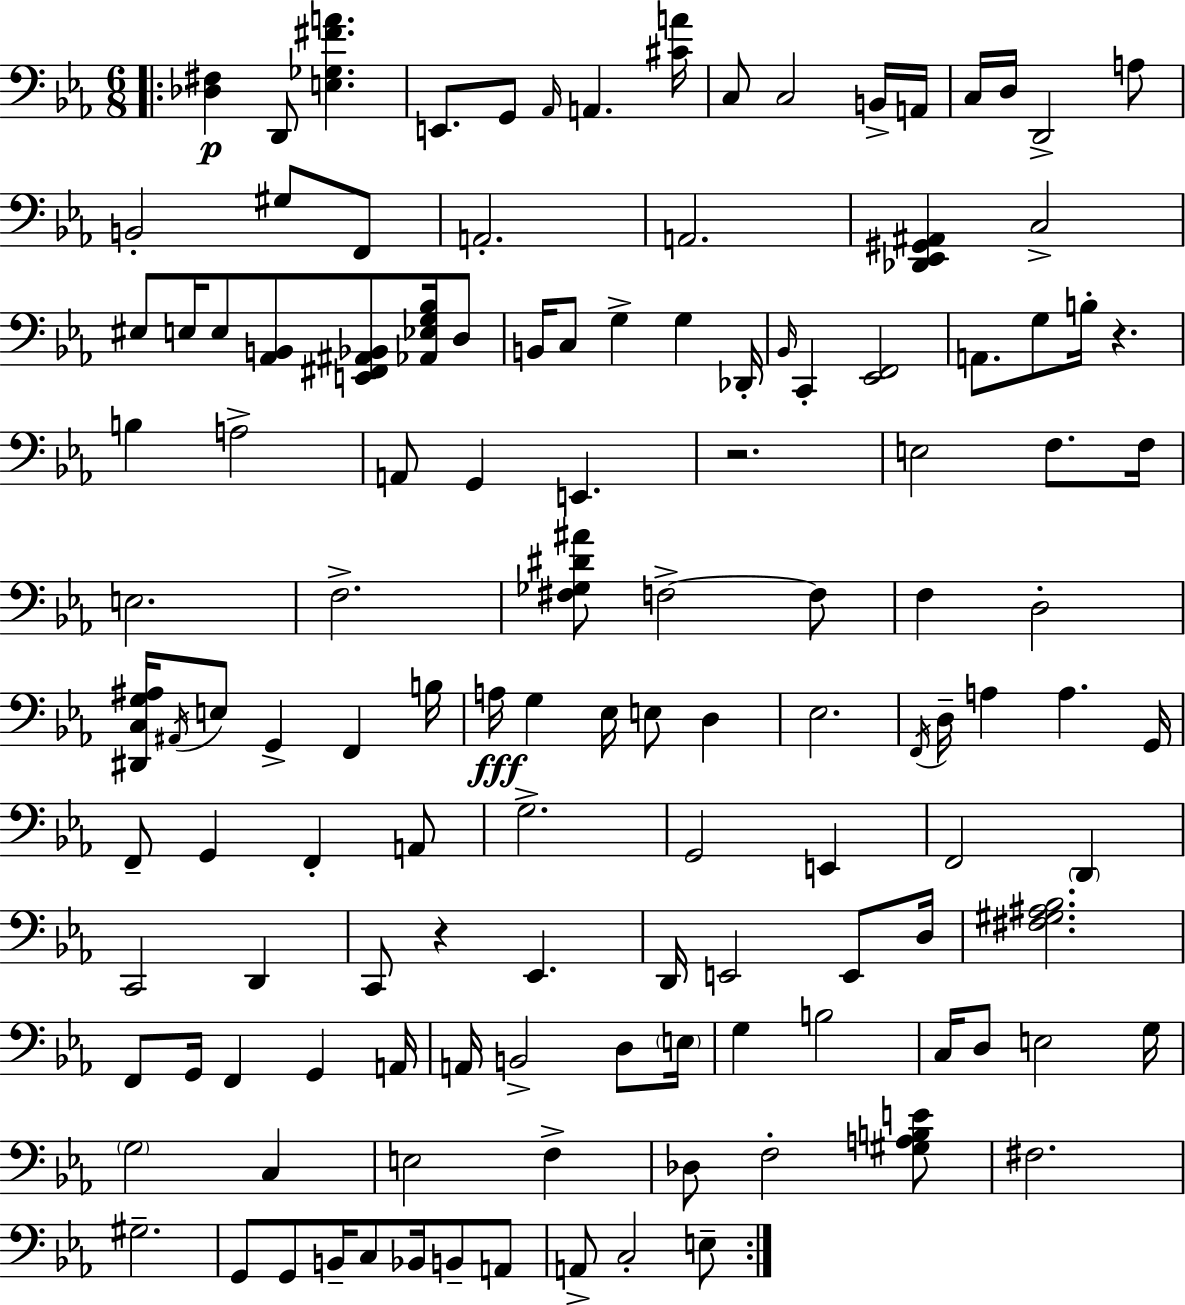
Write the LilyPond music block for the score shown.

{
  \clef bass
  \numericTimeSignature
  \time 6/8
  \key ees \major
  \repeat volta 2 { \bar ".|:" <des fis>4\p d,8 <e ges fis' a'>4. | e,8. g,8 \grace { aes,16 } a,4. <cis' a'>16 | c8 c2 b,16-> a,16 | c16 d16 d,2-> a8 | \break b,2-. gis8 f,8 | a,2.-. | a,2. | <des, ees, gis, ais,>4 c2-> | \break eis8 e16 e8 <aes, b,>8 <e, fis, ais, bes,>8 <aes, ees g bes>16 d8 | b,16 c8 g4-> g4 des,16-. | \grace { bes,16 } c,4-. <ees, f,>2 | a,8. g8 b16-. r4. | \break b4 a2-> | a,8 g,4 e,4. | r2. | e2 f8. f16 | \break e2. | f2.-> | <fis ges dis' ais'>8 f2->~ f8 | f4 d2-. | \break <dis, c g ais>16 \acciaccatura { ais,16 } e8 g,4-> f,4 b16 | a16\fff g4 ees16 e8 d4 | ees2. | \acciaccatura { f,16 } d16-- a4 a4. g,16 | \break f,8-- g,4 f,4-. a,8 | g2.-> | g,2 e,4 | f,2 \parenthesize d,4 | \break c,2 d,4 | c,8 r4 ees,4. | d,16 e,2 e,8 d16 | <fis gis ais bes>2. | \break f,8 g,16 f,4 g,4 a,16 | a,16 b,2-> d8 \parenthesize e16 | g4 b2 | c16 d8 e2 g16 | \break \parenthesize g2 c4 | e2 f4-> | des8 f2-. <gis a b e'>8 | fis2. | \break gis2.-- | g,8 g,8 b,16-- c8 bes,16 b,8-- a,8 | a,8-> c2-. e8-- | }
}